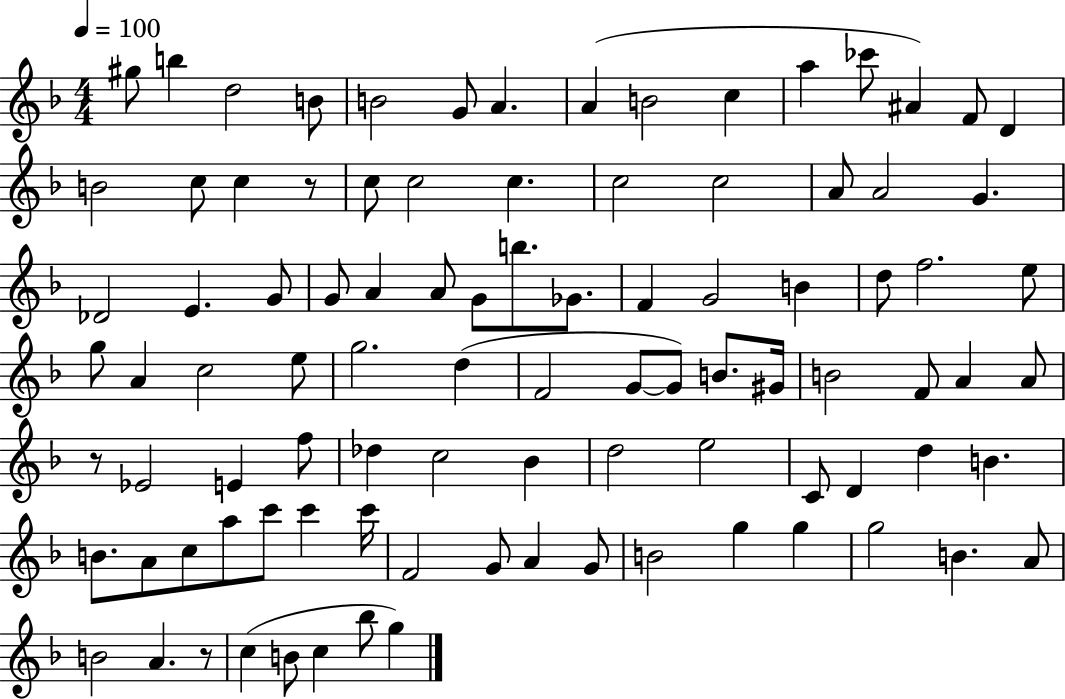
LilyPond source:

{
  \clef treble
  \numericTimeSignature
  \time 4/4
  \key f \major
  \tempo 4 = 100
  gis''8 b''4 d''2 b'8 | b'2 g'8 a'4. | a'4( b'2 c''4 | a''4 ces'''8 ais'4) f'8 d'4 | \break b'2 c''8 c''4 r8 | c''8 c''2 c''4. | c''2 c''2 | a'8 a'2 g'4. | \break des'2 e'4. g'8 | g'8 a'4 a'8 g'8 b''8. ges'8. | f'4 g'2 b'4 | d''8 f''2. e''8 | \break g''8 a'4 c''2 e''8 | g''2. d''4( | f'2 g'8~ g'8) b'8. gis'16 | b'2 f'8 a'4 a'8 | \break r8 ees'2 e'4 f''8 | des''4 c''2 bes'4 | d''2 e''2 | c'8 d'4 d''4 b'4. | \break b'8. a'8 c''8 a''8 c'''8 c'''4 c'''16 | f'2 g'8 a'4 g'8 | b'2 g''4 g''4 | g''2 b'4. a'8 | \break b'2 a'4. r8 | c''4( b'8 c''4 bes''8 g''4) | \bar "|."
}